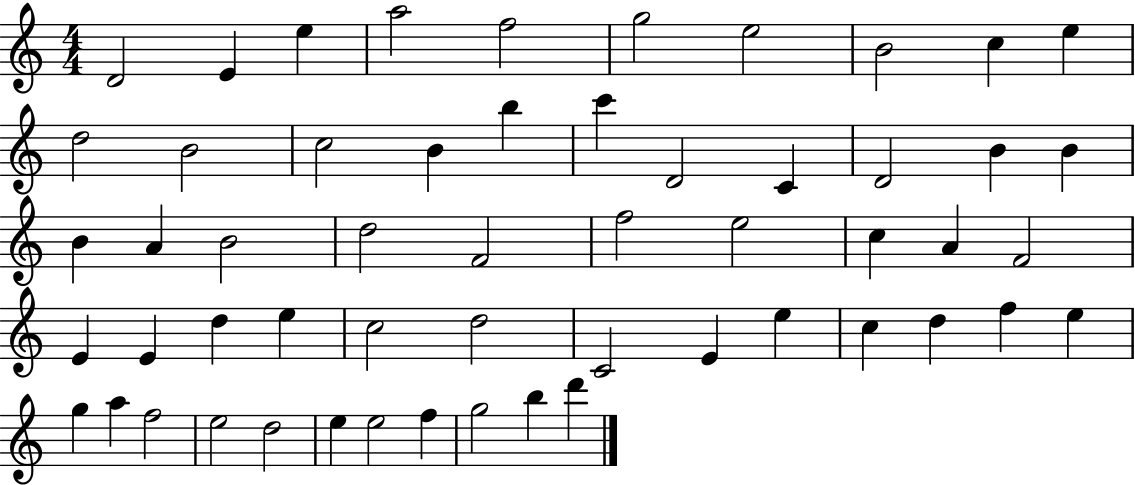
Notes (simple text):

D4/h E4/q E5/q A5/h F5/h G5/h E5/h B4/h C5/q E5/q D5/h B4/h C5/h B4/q B5/q C6/q D4/h C4/q D4/h B4/q B4/q B4/q A4/q B4/h D5/h F4/h F5/h E5/h C5/q A4/q F4/h E4/q E4/q D5/q E5/q C5/h D5/h C4/h E4/q E5/q C5/q D5/q F5/q E5/q G5/q A5/q F5/h E5/h D5/h E5/q E5/h F5/q G5/h B5/q D6/q